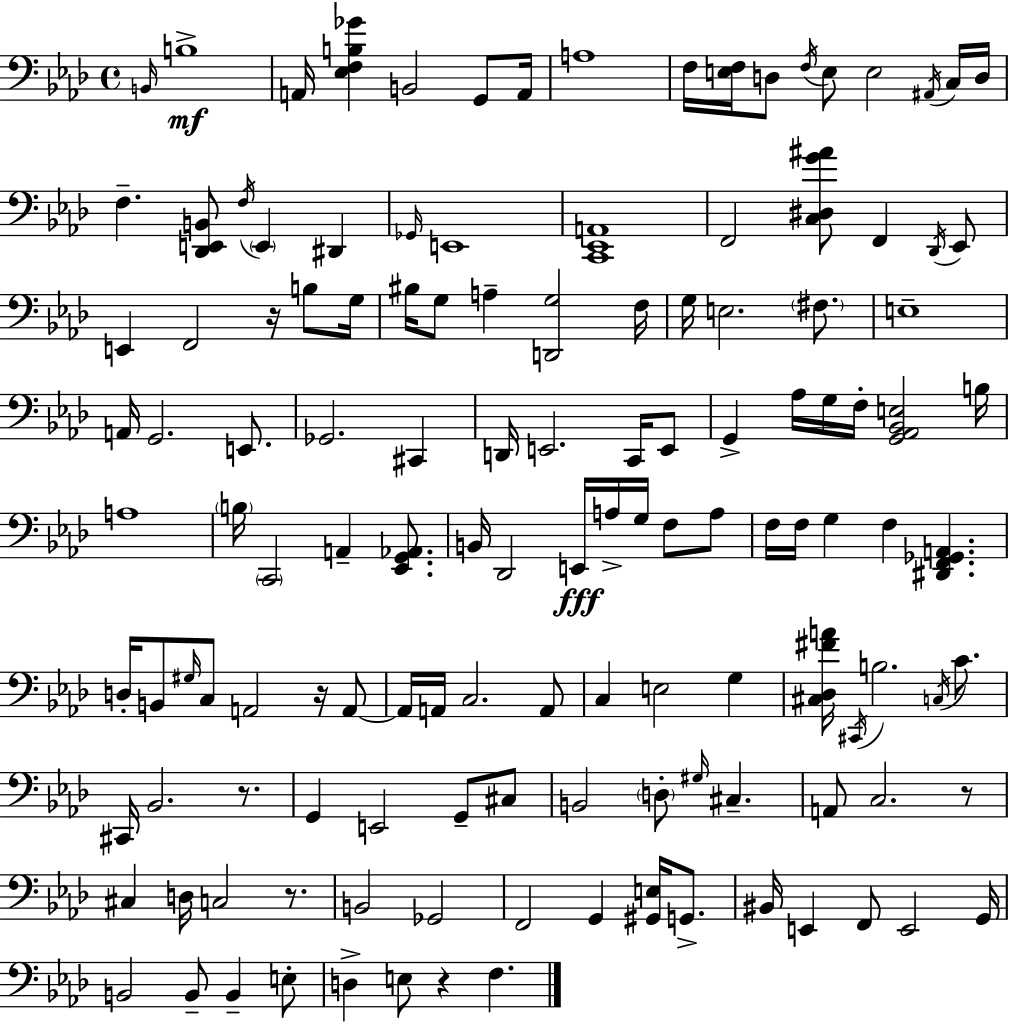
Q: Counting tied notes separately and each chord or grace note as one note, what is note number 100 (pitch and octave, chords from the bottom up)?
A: B2